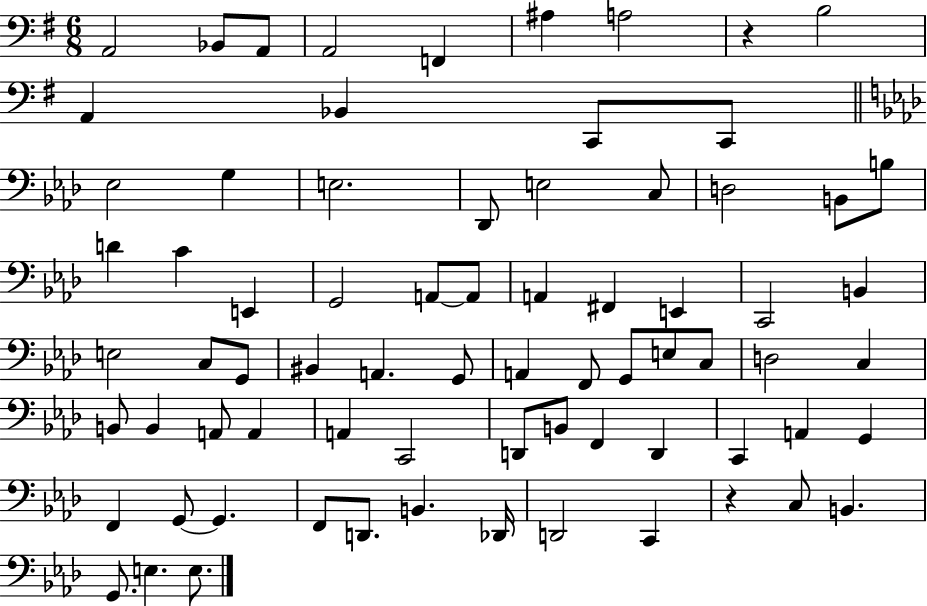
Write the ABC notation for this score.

X:1
T:
M:6/8
L:1/8
K:G clef=bass
A,,4 _B,, A,, | A,,4 =F,,2 | ^A,2 =A,4 | z2 B,4 |
A,,2 _B,,2 C,, C,, ||
K:Fm clef=bass
E,4 G,2 | =E,6 | D,, =E,4 C, | =D,4 =B,, =B, |
=D2 C2 =E,,2 | G,,4 =A,,- =A,, | =A,,2 ^F,,2 =E,,2 | C,,4 =B,,2 |
=E,4 C, G,, | ^B,,2 =A,,3 G,, | =A,,2 F,, G,, =E, C, | =D,4 C,2 |
=B,, =B,,2 =A,, =A,,2 | =A,,2 C,,4 | =D,, =B,, F,,2 =D,,2 | C,,2 =A,,2 G,,2 |
F,,2 G,,- G,,3 | F,, =D,,3/2 =B,,3 _D,,/2 | =D,,4 C,,2 | z2 C, =B,,3 |
G,,3/2 =E,3 =E,3/2 |]